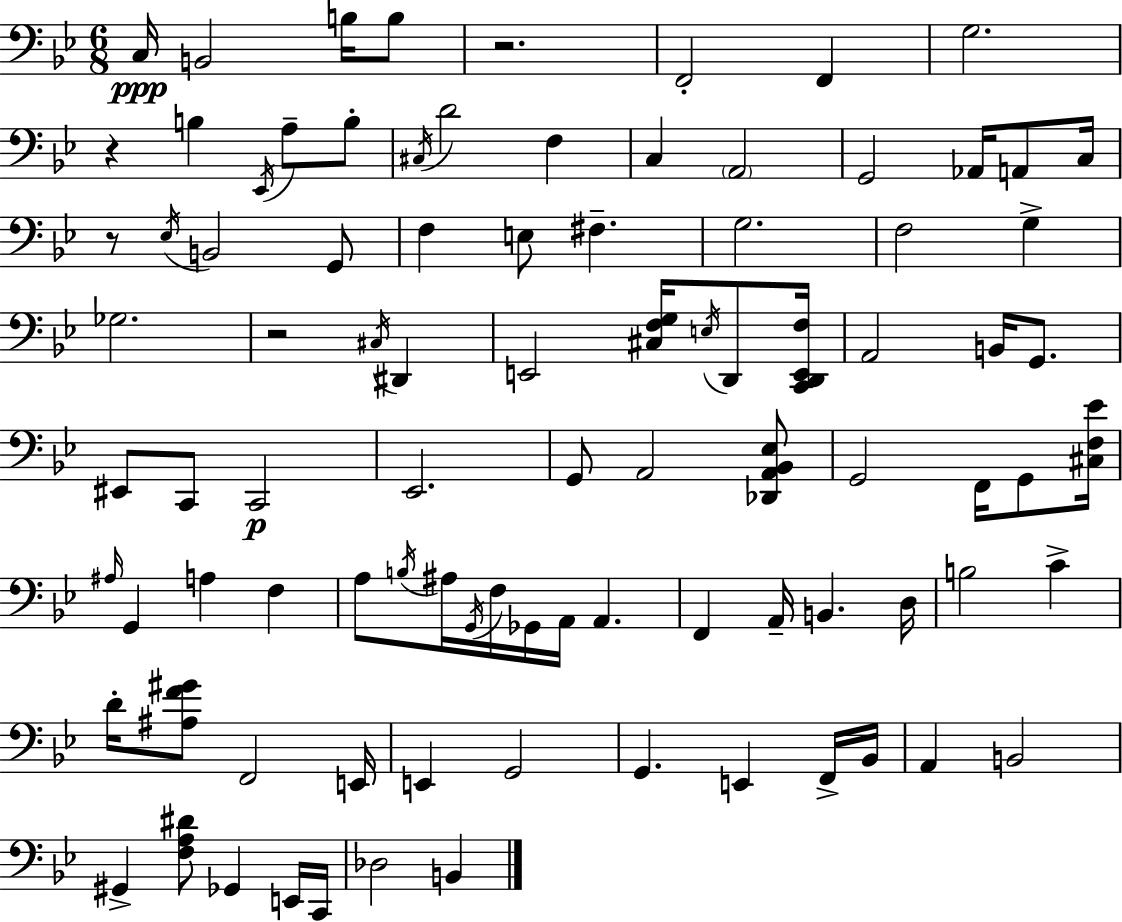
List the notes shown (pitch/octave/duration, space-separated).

C3/s B2/h B3/s B3/e R/h. F2/h F2/q G3/h. R/q B3/q {Eb2/s} A3/e B3/e {C#3/s} D4/h F3/q C3/q A2/h G2/h Ab2/s A2/e C3/s R/e {Eb3/s} B2/h G2/e F3/q E3/e F#3/q. G3/h. F3/h G3/q Gb3/h. R/h {C#3/s} D#2/q E2/h [C#3,F3,G3]/s {E3/s} D2/e [C2,D2,E2,F3]/s A2/h B2/s G2/e. E#2/e C2/e C2/h Eb2/h. G2/e A2/h [Db2,A2,Bb2,Eb3]/e G2/h F2/s G2/e [C#3,F3,Eb4]/s {A#3/s} G2/q A3/q F3/q A3/e {B3/s} A#3/s {G2/s} F3/s Gb2/s A2/s A2/q. F2/q A2/s B2/q. D3/s B3/h C4/q D4/s [A#3,F4,G#4]/e F2/h E2/s E2/q G2/h G2/q. E2/q F2/s Bb2/s A2/q B2/h G#2/q [F3,A3,D#4]/e Gb2/q E2/s C2/s Db3/h B2/q